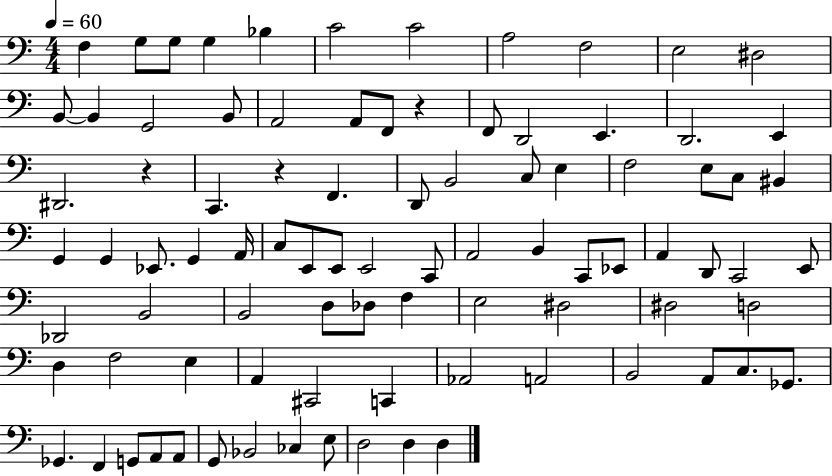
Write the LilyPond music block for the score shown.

{
  \clef bass
  \numericTimeSignature
  \time 4/4
  \key c \major
  \tempo 4 = 60
  f4 g8 g8 g4 bes4 | c'2 c'2 | a2 f2 | e2 dis2 | \break b,8~ b,4 g,2 b,8 | a,2 a,8 f,8 r4 | f,8 d,2 e,4. | d,2. e,4 | \break dis,2. r4 | c,4. r4 f,4. | d,8 b,2 c8 e4 | f2 e8 c8 bis,4 | \break g,4 g,4 ees,8. g,4 a,16 | c8 e,8 e,8 e,2 c,8 | a,2 b,4 c,8 ees,8 | a,4 d,8 c,2 e,8 | \break des,2 b,2 | b,2 d8 des8 f4 | e2 dis2 | dis2 d2 | \break d4 f2 e4 | a,4 cis,2 c,4 | aes,2 a,2 | b,2 a,8 c8. ges,8. | \break ges,4. f,4 g,8 a,8 a,8 | g,8 bes,2 ces4 e8 | d2 d4 d4 | \bar "|."
}